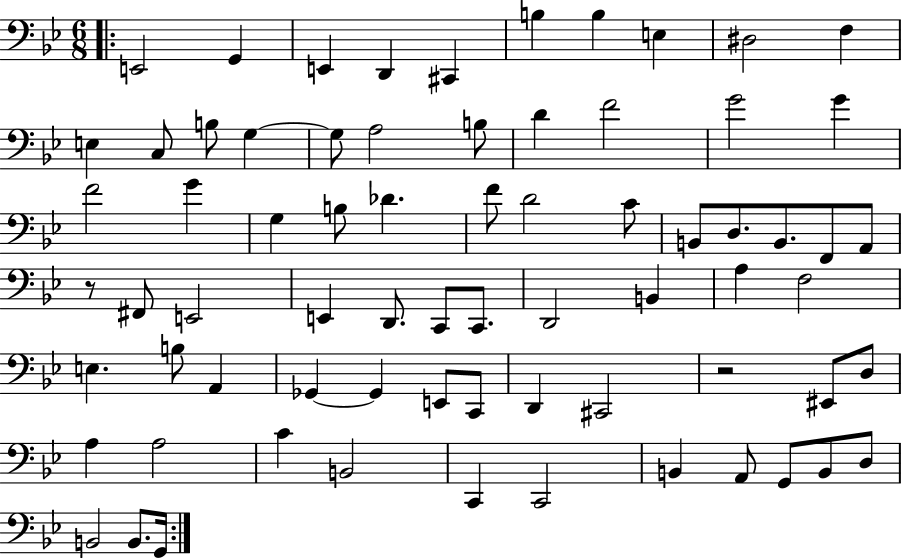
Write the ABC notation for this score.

X:1
T:
M:6/8
L:1/8
K:Bb clef=bass
|: =E,,4 G,,2 | =E,,2 D,,2 ^C,,2 | =B,2 =B,2 =E,2 | ^D,4 F,2 |
=E,2 C, =B, G,2- | G, A,4 =B, | D2 F4 | G4 G2 |
F4 G2 | G,2 =B, _D3 | F D4 C | =B,, D,3/2 =B,,3/2 F,, A,, |
z ^F,, =E,,4 | =E,,2 D,,3/2 C,, C,,3/2 | D,,4 =B,,2 | A,2 F,4 |
=E,3 =B, A,,2 | _G,,2- _G,,2 =E,, C,, | D,,2 ^C,,4 | z4 ^E,, D, |
A,2 A,4 | C2 =B,,4 | C,,2 C,,4 | =B,,2 A,, G,, =B,, D, |
=B,,4 =B,,3/2 G,,/2 :|